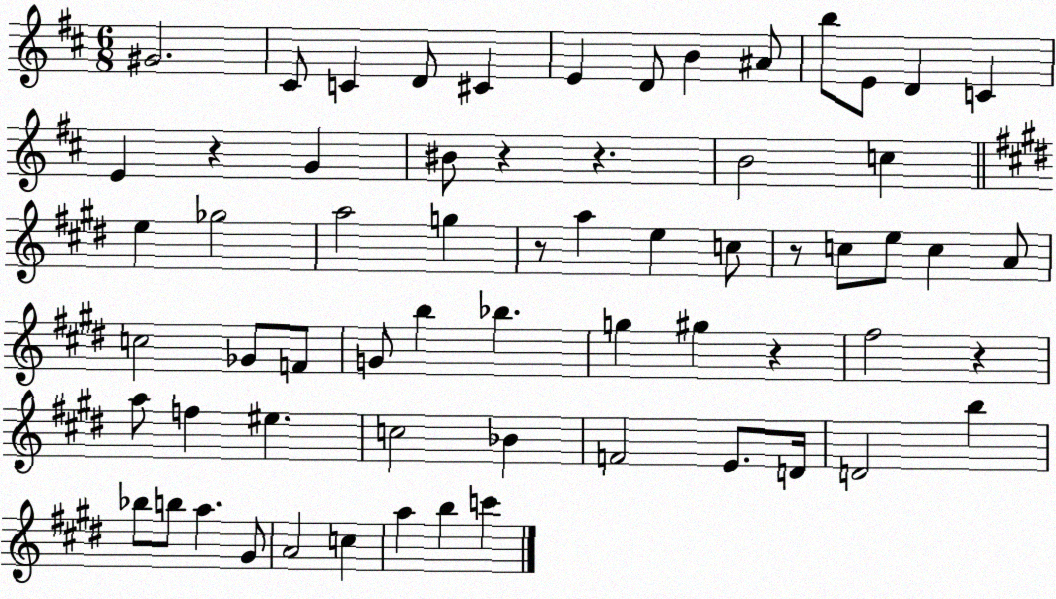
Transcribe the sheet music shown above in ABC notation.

X:1
T:
M:6/8
L:1/8
K:D
^G6 | C =C2 D ^C2 | E2 D B2 ^A | b E D2 =C2 |
E2 z2 G2 | ^B z2 z3 | B4 =c2 ||
K:E
e2 _g4 | a4 =g2 | z a2 e2 =c | z =c e =c2 A |
=c4 _G =F | =G b2 _b3 | =g2 ^g2 z2 | f4 z2 |
a =f2 ^e3 | =c4 _B2 | =F4 E3/2 =D/2 | =D4 b2 |
_b =b a3 G | A4 =c2 | a2 b2 =c'2 |]